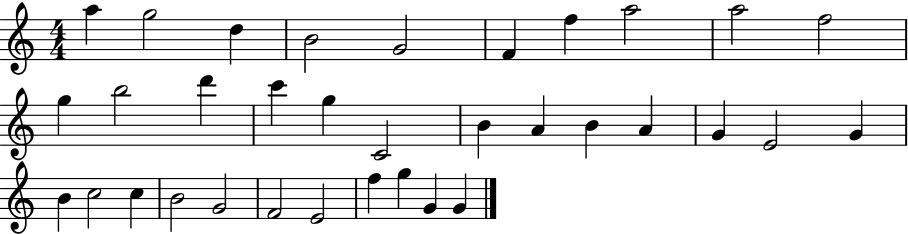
X:1
T:
M:4/4
L:1/8
K:C
a2 g4 d2 | B4 G4 | F2 f2 a4 | a4 f4 |
g2 b4 d'2 | c'2 g2 C4 | B2 A2 B2 A2 | G2 E4 G2 |
B2 c4 c2 | B4 G4 | F4 E4 | f2 g2 G2 G2 |]